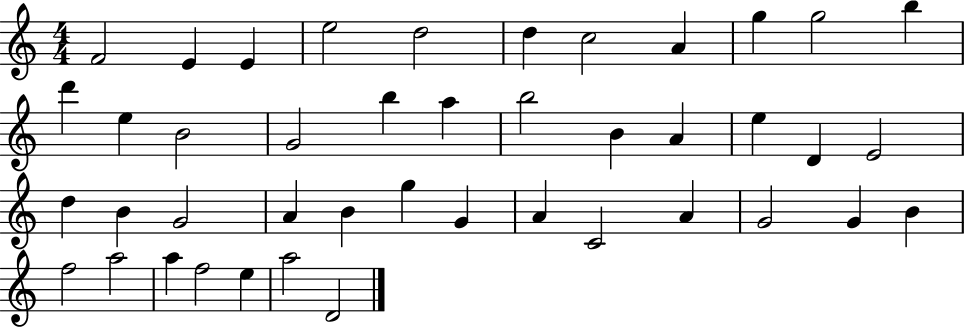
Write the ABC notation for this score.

X:1
T:
M:4/4
L:1/8
K:C
F4 E2 E2 | e4 d4 | d2 c4 A2 | g2 g4 b2 |
d'2 e2 B4 | G4 b2 a2 | b4 B2 A2 | e2 D2 E4 |
d2 B2 G4 | A2 B2 g2 G2 | A2 C4 A2 | G4 G2 B2 |
f4 a4 | a2 f4 e2 | a4 D4 |]